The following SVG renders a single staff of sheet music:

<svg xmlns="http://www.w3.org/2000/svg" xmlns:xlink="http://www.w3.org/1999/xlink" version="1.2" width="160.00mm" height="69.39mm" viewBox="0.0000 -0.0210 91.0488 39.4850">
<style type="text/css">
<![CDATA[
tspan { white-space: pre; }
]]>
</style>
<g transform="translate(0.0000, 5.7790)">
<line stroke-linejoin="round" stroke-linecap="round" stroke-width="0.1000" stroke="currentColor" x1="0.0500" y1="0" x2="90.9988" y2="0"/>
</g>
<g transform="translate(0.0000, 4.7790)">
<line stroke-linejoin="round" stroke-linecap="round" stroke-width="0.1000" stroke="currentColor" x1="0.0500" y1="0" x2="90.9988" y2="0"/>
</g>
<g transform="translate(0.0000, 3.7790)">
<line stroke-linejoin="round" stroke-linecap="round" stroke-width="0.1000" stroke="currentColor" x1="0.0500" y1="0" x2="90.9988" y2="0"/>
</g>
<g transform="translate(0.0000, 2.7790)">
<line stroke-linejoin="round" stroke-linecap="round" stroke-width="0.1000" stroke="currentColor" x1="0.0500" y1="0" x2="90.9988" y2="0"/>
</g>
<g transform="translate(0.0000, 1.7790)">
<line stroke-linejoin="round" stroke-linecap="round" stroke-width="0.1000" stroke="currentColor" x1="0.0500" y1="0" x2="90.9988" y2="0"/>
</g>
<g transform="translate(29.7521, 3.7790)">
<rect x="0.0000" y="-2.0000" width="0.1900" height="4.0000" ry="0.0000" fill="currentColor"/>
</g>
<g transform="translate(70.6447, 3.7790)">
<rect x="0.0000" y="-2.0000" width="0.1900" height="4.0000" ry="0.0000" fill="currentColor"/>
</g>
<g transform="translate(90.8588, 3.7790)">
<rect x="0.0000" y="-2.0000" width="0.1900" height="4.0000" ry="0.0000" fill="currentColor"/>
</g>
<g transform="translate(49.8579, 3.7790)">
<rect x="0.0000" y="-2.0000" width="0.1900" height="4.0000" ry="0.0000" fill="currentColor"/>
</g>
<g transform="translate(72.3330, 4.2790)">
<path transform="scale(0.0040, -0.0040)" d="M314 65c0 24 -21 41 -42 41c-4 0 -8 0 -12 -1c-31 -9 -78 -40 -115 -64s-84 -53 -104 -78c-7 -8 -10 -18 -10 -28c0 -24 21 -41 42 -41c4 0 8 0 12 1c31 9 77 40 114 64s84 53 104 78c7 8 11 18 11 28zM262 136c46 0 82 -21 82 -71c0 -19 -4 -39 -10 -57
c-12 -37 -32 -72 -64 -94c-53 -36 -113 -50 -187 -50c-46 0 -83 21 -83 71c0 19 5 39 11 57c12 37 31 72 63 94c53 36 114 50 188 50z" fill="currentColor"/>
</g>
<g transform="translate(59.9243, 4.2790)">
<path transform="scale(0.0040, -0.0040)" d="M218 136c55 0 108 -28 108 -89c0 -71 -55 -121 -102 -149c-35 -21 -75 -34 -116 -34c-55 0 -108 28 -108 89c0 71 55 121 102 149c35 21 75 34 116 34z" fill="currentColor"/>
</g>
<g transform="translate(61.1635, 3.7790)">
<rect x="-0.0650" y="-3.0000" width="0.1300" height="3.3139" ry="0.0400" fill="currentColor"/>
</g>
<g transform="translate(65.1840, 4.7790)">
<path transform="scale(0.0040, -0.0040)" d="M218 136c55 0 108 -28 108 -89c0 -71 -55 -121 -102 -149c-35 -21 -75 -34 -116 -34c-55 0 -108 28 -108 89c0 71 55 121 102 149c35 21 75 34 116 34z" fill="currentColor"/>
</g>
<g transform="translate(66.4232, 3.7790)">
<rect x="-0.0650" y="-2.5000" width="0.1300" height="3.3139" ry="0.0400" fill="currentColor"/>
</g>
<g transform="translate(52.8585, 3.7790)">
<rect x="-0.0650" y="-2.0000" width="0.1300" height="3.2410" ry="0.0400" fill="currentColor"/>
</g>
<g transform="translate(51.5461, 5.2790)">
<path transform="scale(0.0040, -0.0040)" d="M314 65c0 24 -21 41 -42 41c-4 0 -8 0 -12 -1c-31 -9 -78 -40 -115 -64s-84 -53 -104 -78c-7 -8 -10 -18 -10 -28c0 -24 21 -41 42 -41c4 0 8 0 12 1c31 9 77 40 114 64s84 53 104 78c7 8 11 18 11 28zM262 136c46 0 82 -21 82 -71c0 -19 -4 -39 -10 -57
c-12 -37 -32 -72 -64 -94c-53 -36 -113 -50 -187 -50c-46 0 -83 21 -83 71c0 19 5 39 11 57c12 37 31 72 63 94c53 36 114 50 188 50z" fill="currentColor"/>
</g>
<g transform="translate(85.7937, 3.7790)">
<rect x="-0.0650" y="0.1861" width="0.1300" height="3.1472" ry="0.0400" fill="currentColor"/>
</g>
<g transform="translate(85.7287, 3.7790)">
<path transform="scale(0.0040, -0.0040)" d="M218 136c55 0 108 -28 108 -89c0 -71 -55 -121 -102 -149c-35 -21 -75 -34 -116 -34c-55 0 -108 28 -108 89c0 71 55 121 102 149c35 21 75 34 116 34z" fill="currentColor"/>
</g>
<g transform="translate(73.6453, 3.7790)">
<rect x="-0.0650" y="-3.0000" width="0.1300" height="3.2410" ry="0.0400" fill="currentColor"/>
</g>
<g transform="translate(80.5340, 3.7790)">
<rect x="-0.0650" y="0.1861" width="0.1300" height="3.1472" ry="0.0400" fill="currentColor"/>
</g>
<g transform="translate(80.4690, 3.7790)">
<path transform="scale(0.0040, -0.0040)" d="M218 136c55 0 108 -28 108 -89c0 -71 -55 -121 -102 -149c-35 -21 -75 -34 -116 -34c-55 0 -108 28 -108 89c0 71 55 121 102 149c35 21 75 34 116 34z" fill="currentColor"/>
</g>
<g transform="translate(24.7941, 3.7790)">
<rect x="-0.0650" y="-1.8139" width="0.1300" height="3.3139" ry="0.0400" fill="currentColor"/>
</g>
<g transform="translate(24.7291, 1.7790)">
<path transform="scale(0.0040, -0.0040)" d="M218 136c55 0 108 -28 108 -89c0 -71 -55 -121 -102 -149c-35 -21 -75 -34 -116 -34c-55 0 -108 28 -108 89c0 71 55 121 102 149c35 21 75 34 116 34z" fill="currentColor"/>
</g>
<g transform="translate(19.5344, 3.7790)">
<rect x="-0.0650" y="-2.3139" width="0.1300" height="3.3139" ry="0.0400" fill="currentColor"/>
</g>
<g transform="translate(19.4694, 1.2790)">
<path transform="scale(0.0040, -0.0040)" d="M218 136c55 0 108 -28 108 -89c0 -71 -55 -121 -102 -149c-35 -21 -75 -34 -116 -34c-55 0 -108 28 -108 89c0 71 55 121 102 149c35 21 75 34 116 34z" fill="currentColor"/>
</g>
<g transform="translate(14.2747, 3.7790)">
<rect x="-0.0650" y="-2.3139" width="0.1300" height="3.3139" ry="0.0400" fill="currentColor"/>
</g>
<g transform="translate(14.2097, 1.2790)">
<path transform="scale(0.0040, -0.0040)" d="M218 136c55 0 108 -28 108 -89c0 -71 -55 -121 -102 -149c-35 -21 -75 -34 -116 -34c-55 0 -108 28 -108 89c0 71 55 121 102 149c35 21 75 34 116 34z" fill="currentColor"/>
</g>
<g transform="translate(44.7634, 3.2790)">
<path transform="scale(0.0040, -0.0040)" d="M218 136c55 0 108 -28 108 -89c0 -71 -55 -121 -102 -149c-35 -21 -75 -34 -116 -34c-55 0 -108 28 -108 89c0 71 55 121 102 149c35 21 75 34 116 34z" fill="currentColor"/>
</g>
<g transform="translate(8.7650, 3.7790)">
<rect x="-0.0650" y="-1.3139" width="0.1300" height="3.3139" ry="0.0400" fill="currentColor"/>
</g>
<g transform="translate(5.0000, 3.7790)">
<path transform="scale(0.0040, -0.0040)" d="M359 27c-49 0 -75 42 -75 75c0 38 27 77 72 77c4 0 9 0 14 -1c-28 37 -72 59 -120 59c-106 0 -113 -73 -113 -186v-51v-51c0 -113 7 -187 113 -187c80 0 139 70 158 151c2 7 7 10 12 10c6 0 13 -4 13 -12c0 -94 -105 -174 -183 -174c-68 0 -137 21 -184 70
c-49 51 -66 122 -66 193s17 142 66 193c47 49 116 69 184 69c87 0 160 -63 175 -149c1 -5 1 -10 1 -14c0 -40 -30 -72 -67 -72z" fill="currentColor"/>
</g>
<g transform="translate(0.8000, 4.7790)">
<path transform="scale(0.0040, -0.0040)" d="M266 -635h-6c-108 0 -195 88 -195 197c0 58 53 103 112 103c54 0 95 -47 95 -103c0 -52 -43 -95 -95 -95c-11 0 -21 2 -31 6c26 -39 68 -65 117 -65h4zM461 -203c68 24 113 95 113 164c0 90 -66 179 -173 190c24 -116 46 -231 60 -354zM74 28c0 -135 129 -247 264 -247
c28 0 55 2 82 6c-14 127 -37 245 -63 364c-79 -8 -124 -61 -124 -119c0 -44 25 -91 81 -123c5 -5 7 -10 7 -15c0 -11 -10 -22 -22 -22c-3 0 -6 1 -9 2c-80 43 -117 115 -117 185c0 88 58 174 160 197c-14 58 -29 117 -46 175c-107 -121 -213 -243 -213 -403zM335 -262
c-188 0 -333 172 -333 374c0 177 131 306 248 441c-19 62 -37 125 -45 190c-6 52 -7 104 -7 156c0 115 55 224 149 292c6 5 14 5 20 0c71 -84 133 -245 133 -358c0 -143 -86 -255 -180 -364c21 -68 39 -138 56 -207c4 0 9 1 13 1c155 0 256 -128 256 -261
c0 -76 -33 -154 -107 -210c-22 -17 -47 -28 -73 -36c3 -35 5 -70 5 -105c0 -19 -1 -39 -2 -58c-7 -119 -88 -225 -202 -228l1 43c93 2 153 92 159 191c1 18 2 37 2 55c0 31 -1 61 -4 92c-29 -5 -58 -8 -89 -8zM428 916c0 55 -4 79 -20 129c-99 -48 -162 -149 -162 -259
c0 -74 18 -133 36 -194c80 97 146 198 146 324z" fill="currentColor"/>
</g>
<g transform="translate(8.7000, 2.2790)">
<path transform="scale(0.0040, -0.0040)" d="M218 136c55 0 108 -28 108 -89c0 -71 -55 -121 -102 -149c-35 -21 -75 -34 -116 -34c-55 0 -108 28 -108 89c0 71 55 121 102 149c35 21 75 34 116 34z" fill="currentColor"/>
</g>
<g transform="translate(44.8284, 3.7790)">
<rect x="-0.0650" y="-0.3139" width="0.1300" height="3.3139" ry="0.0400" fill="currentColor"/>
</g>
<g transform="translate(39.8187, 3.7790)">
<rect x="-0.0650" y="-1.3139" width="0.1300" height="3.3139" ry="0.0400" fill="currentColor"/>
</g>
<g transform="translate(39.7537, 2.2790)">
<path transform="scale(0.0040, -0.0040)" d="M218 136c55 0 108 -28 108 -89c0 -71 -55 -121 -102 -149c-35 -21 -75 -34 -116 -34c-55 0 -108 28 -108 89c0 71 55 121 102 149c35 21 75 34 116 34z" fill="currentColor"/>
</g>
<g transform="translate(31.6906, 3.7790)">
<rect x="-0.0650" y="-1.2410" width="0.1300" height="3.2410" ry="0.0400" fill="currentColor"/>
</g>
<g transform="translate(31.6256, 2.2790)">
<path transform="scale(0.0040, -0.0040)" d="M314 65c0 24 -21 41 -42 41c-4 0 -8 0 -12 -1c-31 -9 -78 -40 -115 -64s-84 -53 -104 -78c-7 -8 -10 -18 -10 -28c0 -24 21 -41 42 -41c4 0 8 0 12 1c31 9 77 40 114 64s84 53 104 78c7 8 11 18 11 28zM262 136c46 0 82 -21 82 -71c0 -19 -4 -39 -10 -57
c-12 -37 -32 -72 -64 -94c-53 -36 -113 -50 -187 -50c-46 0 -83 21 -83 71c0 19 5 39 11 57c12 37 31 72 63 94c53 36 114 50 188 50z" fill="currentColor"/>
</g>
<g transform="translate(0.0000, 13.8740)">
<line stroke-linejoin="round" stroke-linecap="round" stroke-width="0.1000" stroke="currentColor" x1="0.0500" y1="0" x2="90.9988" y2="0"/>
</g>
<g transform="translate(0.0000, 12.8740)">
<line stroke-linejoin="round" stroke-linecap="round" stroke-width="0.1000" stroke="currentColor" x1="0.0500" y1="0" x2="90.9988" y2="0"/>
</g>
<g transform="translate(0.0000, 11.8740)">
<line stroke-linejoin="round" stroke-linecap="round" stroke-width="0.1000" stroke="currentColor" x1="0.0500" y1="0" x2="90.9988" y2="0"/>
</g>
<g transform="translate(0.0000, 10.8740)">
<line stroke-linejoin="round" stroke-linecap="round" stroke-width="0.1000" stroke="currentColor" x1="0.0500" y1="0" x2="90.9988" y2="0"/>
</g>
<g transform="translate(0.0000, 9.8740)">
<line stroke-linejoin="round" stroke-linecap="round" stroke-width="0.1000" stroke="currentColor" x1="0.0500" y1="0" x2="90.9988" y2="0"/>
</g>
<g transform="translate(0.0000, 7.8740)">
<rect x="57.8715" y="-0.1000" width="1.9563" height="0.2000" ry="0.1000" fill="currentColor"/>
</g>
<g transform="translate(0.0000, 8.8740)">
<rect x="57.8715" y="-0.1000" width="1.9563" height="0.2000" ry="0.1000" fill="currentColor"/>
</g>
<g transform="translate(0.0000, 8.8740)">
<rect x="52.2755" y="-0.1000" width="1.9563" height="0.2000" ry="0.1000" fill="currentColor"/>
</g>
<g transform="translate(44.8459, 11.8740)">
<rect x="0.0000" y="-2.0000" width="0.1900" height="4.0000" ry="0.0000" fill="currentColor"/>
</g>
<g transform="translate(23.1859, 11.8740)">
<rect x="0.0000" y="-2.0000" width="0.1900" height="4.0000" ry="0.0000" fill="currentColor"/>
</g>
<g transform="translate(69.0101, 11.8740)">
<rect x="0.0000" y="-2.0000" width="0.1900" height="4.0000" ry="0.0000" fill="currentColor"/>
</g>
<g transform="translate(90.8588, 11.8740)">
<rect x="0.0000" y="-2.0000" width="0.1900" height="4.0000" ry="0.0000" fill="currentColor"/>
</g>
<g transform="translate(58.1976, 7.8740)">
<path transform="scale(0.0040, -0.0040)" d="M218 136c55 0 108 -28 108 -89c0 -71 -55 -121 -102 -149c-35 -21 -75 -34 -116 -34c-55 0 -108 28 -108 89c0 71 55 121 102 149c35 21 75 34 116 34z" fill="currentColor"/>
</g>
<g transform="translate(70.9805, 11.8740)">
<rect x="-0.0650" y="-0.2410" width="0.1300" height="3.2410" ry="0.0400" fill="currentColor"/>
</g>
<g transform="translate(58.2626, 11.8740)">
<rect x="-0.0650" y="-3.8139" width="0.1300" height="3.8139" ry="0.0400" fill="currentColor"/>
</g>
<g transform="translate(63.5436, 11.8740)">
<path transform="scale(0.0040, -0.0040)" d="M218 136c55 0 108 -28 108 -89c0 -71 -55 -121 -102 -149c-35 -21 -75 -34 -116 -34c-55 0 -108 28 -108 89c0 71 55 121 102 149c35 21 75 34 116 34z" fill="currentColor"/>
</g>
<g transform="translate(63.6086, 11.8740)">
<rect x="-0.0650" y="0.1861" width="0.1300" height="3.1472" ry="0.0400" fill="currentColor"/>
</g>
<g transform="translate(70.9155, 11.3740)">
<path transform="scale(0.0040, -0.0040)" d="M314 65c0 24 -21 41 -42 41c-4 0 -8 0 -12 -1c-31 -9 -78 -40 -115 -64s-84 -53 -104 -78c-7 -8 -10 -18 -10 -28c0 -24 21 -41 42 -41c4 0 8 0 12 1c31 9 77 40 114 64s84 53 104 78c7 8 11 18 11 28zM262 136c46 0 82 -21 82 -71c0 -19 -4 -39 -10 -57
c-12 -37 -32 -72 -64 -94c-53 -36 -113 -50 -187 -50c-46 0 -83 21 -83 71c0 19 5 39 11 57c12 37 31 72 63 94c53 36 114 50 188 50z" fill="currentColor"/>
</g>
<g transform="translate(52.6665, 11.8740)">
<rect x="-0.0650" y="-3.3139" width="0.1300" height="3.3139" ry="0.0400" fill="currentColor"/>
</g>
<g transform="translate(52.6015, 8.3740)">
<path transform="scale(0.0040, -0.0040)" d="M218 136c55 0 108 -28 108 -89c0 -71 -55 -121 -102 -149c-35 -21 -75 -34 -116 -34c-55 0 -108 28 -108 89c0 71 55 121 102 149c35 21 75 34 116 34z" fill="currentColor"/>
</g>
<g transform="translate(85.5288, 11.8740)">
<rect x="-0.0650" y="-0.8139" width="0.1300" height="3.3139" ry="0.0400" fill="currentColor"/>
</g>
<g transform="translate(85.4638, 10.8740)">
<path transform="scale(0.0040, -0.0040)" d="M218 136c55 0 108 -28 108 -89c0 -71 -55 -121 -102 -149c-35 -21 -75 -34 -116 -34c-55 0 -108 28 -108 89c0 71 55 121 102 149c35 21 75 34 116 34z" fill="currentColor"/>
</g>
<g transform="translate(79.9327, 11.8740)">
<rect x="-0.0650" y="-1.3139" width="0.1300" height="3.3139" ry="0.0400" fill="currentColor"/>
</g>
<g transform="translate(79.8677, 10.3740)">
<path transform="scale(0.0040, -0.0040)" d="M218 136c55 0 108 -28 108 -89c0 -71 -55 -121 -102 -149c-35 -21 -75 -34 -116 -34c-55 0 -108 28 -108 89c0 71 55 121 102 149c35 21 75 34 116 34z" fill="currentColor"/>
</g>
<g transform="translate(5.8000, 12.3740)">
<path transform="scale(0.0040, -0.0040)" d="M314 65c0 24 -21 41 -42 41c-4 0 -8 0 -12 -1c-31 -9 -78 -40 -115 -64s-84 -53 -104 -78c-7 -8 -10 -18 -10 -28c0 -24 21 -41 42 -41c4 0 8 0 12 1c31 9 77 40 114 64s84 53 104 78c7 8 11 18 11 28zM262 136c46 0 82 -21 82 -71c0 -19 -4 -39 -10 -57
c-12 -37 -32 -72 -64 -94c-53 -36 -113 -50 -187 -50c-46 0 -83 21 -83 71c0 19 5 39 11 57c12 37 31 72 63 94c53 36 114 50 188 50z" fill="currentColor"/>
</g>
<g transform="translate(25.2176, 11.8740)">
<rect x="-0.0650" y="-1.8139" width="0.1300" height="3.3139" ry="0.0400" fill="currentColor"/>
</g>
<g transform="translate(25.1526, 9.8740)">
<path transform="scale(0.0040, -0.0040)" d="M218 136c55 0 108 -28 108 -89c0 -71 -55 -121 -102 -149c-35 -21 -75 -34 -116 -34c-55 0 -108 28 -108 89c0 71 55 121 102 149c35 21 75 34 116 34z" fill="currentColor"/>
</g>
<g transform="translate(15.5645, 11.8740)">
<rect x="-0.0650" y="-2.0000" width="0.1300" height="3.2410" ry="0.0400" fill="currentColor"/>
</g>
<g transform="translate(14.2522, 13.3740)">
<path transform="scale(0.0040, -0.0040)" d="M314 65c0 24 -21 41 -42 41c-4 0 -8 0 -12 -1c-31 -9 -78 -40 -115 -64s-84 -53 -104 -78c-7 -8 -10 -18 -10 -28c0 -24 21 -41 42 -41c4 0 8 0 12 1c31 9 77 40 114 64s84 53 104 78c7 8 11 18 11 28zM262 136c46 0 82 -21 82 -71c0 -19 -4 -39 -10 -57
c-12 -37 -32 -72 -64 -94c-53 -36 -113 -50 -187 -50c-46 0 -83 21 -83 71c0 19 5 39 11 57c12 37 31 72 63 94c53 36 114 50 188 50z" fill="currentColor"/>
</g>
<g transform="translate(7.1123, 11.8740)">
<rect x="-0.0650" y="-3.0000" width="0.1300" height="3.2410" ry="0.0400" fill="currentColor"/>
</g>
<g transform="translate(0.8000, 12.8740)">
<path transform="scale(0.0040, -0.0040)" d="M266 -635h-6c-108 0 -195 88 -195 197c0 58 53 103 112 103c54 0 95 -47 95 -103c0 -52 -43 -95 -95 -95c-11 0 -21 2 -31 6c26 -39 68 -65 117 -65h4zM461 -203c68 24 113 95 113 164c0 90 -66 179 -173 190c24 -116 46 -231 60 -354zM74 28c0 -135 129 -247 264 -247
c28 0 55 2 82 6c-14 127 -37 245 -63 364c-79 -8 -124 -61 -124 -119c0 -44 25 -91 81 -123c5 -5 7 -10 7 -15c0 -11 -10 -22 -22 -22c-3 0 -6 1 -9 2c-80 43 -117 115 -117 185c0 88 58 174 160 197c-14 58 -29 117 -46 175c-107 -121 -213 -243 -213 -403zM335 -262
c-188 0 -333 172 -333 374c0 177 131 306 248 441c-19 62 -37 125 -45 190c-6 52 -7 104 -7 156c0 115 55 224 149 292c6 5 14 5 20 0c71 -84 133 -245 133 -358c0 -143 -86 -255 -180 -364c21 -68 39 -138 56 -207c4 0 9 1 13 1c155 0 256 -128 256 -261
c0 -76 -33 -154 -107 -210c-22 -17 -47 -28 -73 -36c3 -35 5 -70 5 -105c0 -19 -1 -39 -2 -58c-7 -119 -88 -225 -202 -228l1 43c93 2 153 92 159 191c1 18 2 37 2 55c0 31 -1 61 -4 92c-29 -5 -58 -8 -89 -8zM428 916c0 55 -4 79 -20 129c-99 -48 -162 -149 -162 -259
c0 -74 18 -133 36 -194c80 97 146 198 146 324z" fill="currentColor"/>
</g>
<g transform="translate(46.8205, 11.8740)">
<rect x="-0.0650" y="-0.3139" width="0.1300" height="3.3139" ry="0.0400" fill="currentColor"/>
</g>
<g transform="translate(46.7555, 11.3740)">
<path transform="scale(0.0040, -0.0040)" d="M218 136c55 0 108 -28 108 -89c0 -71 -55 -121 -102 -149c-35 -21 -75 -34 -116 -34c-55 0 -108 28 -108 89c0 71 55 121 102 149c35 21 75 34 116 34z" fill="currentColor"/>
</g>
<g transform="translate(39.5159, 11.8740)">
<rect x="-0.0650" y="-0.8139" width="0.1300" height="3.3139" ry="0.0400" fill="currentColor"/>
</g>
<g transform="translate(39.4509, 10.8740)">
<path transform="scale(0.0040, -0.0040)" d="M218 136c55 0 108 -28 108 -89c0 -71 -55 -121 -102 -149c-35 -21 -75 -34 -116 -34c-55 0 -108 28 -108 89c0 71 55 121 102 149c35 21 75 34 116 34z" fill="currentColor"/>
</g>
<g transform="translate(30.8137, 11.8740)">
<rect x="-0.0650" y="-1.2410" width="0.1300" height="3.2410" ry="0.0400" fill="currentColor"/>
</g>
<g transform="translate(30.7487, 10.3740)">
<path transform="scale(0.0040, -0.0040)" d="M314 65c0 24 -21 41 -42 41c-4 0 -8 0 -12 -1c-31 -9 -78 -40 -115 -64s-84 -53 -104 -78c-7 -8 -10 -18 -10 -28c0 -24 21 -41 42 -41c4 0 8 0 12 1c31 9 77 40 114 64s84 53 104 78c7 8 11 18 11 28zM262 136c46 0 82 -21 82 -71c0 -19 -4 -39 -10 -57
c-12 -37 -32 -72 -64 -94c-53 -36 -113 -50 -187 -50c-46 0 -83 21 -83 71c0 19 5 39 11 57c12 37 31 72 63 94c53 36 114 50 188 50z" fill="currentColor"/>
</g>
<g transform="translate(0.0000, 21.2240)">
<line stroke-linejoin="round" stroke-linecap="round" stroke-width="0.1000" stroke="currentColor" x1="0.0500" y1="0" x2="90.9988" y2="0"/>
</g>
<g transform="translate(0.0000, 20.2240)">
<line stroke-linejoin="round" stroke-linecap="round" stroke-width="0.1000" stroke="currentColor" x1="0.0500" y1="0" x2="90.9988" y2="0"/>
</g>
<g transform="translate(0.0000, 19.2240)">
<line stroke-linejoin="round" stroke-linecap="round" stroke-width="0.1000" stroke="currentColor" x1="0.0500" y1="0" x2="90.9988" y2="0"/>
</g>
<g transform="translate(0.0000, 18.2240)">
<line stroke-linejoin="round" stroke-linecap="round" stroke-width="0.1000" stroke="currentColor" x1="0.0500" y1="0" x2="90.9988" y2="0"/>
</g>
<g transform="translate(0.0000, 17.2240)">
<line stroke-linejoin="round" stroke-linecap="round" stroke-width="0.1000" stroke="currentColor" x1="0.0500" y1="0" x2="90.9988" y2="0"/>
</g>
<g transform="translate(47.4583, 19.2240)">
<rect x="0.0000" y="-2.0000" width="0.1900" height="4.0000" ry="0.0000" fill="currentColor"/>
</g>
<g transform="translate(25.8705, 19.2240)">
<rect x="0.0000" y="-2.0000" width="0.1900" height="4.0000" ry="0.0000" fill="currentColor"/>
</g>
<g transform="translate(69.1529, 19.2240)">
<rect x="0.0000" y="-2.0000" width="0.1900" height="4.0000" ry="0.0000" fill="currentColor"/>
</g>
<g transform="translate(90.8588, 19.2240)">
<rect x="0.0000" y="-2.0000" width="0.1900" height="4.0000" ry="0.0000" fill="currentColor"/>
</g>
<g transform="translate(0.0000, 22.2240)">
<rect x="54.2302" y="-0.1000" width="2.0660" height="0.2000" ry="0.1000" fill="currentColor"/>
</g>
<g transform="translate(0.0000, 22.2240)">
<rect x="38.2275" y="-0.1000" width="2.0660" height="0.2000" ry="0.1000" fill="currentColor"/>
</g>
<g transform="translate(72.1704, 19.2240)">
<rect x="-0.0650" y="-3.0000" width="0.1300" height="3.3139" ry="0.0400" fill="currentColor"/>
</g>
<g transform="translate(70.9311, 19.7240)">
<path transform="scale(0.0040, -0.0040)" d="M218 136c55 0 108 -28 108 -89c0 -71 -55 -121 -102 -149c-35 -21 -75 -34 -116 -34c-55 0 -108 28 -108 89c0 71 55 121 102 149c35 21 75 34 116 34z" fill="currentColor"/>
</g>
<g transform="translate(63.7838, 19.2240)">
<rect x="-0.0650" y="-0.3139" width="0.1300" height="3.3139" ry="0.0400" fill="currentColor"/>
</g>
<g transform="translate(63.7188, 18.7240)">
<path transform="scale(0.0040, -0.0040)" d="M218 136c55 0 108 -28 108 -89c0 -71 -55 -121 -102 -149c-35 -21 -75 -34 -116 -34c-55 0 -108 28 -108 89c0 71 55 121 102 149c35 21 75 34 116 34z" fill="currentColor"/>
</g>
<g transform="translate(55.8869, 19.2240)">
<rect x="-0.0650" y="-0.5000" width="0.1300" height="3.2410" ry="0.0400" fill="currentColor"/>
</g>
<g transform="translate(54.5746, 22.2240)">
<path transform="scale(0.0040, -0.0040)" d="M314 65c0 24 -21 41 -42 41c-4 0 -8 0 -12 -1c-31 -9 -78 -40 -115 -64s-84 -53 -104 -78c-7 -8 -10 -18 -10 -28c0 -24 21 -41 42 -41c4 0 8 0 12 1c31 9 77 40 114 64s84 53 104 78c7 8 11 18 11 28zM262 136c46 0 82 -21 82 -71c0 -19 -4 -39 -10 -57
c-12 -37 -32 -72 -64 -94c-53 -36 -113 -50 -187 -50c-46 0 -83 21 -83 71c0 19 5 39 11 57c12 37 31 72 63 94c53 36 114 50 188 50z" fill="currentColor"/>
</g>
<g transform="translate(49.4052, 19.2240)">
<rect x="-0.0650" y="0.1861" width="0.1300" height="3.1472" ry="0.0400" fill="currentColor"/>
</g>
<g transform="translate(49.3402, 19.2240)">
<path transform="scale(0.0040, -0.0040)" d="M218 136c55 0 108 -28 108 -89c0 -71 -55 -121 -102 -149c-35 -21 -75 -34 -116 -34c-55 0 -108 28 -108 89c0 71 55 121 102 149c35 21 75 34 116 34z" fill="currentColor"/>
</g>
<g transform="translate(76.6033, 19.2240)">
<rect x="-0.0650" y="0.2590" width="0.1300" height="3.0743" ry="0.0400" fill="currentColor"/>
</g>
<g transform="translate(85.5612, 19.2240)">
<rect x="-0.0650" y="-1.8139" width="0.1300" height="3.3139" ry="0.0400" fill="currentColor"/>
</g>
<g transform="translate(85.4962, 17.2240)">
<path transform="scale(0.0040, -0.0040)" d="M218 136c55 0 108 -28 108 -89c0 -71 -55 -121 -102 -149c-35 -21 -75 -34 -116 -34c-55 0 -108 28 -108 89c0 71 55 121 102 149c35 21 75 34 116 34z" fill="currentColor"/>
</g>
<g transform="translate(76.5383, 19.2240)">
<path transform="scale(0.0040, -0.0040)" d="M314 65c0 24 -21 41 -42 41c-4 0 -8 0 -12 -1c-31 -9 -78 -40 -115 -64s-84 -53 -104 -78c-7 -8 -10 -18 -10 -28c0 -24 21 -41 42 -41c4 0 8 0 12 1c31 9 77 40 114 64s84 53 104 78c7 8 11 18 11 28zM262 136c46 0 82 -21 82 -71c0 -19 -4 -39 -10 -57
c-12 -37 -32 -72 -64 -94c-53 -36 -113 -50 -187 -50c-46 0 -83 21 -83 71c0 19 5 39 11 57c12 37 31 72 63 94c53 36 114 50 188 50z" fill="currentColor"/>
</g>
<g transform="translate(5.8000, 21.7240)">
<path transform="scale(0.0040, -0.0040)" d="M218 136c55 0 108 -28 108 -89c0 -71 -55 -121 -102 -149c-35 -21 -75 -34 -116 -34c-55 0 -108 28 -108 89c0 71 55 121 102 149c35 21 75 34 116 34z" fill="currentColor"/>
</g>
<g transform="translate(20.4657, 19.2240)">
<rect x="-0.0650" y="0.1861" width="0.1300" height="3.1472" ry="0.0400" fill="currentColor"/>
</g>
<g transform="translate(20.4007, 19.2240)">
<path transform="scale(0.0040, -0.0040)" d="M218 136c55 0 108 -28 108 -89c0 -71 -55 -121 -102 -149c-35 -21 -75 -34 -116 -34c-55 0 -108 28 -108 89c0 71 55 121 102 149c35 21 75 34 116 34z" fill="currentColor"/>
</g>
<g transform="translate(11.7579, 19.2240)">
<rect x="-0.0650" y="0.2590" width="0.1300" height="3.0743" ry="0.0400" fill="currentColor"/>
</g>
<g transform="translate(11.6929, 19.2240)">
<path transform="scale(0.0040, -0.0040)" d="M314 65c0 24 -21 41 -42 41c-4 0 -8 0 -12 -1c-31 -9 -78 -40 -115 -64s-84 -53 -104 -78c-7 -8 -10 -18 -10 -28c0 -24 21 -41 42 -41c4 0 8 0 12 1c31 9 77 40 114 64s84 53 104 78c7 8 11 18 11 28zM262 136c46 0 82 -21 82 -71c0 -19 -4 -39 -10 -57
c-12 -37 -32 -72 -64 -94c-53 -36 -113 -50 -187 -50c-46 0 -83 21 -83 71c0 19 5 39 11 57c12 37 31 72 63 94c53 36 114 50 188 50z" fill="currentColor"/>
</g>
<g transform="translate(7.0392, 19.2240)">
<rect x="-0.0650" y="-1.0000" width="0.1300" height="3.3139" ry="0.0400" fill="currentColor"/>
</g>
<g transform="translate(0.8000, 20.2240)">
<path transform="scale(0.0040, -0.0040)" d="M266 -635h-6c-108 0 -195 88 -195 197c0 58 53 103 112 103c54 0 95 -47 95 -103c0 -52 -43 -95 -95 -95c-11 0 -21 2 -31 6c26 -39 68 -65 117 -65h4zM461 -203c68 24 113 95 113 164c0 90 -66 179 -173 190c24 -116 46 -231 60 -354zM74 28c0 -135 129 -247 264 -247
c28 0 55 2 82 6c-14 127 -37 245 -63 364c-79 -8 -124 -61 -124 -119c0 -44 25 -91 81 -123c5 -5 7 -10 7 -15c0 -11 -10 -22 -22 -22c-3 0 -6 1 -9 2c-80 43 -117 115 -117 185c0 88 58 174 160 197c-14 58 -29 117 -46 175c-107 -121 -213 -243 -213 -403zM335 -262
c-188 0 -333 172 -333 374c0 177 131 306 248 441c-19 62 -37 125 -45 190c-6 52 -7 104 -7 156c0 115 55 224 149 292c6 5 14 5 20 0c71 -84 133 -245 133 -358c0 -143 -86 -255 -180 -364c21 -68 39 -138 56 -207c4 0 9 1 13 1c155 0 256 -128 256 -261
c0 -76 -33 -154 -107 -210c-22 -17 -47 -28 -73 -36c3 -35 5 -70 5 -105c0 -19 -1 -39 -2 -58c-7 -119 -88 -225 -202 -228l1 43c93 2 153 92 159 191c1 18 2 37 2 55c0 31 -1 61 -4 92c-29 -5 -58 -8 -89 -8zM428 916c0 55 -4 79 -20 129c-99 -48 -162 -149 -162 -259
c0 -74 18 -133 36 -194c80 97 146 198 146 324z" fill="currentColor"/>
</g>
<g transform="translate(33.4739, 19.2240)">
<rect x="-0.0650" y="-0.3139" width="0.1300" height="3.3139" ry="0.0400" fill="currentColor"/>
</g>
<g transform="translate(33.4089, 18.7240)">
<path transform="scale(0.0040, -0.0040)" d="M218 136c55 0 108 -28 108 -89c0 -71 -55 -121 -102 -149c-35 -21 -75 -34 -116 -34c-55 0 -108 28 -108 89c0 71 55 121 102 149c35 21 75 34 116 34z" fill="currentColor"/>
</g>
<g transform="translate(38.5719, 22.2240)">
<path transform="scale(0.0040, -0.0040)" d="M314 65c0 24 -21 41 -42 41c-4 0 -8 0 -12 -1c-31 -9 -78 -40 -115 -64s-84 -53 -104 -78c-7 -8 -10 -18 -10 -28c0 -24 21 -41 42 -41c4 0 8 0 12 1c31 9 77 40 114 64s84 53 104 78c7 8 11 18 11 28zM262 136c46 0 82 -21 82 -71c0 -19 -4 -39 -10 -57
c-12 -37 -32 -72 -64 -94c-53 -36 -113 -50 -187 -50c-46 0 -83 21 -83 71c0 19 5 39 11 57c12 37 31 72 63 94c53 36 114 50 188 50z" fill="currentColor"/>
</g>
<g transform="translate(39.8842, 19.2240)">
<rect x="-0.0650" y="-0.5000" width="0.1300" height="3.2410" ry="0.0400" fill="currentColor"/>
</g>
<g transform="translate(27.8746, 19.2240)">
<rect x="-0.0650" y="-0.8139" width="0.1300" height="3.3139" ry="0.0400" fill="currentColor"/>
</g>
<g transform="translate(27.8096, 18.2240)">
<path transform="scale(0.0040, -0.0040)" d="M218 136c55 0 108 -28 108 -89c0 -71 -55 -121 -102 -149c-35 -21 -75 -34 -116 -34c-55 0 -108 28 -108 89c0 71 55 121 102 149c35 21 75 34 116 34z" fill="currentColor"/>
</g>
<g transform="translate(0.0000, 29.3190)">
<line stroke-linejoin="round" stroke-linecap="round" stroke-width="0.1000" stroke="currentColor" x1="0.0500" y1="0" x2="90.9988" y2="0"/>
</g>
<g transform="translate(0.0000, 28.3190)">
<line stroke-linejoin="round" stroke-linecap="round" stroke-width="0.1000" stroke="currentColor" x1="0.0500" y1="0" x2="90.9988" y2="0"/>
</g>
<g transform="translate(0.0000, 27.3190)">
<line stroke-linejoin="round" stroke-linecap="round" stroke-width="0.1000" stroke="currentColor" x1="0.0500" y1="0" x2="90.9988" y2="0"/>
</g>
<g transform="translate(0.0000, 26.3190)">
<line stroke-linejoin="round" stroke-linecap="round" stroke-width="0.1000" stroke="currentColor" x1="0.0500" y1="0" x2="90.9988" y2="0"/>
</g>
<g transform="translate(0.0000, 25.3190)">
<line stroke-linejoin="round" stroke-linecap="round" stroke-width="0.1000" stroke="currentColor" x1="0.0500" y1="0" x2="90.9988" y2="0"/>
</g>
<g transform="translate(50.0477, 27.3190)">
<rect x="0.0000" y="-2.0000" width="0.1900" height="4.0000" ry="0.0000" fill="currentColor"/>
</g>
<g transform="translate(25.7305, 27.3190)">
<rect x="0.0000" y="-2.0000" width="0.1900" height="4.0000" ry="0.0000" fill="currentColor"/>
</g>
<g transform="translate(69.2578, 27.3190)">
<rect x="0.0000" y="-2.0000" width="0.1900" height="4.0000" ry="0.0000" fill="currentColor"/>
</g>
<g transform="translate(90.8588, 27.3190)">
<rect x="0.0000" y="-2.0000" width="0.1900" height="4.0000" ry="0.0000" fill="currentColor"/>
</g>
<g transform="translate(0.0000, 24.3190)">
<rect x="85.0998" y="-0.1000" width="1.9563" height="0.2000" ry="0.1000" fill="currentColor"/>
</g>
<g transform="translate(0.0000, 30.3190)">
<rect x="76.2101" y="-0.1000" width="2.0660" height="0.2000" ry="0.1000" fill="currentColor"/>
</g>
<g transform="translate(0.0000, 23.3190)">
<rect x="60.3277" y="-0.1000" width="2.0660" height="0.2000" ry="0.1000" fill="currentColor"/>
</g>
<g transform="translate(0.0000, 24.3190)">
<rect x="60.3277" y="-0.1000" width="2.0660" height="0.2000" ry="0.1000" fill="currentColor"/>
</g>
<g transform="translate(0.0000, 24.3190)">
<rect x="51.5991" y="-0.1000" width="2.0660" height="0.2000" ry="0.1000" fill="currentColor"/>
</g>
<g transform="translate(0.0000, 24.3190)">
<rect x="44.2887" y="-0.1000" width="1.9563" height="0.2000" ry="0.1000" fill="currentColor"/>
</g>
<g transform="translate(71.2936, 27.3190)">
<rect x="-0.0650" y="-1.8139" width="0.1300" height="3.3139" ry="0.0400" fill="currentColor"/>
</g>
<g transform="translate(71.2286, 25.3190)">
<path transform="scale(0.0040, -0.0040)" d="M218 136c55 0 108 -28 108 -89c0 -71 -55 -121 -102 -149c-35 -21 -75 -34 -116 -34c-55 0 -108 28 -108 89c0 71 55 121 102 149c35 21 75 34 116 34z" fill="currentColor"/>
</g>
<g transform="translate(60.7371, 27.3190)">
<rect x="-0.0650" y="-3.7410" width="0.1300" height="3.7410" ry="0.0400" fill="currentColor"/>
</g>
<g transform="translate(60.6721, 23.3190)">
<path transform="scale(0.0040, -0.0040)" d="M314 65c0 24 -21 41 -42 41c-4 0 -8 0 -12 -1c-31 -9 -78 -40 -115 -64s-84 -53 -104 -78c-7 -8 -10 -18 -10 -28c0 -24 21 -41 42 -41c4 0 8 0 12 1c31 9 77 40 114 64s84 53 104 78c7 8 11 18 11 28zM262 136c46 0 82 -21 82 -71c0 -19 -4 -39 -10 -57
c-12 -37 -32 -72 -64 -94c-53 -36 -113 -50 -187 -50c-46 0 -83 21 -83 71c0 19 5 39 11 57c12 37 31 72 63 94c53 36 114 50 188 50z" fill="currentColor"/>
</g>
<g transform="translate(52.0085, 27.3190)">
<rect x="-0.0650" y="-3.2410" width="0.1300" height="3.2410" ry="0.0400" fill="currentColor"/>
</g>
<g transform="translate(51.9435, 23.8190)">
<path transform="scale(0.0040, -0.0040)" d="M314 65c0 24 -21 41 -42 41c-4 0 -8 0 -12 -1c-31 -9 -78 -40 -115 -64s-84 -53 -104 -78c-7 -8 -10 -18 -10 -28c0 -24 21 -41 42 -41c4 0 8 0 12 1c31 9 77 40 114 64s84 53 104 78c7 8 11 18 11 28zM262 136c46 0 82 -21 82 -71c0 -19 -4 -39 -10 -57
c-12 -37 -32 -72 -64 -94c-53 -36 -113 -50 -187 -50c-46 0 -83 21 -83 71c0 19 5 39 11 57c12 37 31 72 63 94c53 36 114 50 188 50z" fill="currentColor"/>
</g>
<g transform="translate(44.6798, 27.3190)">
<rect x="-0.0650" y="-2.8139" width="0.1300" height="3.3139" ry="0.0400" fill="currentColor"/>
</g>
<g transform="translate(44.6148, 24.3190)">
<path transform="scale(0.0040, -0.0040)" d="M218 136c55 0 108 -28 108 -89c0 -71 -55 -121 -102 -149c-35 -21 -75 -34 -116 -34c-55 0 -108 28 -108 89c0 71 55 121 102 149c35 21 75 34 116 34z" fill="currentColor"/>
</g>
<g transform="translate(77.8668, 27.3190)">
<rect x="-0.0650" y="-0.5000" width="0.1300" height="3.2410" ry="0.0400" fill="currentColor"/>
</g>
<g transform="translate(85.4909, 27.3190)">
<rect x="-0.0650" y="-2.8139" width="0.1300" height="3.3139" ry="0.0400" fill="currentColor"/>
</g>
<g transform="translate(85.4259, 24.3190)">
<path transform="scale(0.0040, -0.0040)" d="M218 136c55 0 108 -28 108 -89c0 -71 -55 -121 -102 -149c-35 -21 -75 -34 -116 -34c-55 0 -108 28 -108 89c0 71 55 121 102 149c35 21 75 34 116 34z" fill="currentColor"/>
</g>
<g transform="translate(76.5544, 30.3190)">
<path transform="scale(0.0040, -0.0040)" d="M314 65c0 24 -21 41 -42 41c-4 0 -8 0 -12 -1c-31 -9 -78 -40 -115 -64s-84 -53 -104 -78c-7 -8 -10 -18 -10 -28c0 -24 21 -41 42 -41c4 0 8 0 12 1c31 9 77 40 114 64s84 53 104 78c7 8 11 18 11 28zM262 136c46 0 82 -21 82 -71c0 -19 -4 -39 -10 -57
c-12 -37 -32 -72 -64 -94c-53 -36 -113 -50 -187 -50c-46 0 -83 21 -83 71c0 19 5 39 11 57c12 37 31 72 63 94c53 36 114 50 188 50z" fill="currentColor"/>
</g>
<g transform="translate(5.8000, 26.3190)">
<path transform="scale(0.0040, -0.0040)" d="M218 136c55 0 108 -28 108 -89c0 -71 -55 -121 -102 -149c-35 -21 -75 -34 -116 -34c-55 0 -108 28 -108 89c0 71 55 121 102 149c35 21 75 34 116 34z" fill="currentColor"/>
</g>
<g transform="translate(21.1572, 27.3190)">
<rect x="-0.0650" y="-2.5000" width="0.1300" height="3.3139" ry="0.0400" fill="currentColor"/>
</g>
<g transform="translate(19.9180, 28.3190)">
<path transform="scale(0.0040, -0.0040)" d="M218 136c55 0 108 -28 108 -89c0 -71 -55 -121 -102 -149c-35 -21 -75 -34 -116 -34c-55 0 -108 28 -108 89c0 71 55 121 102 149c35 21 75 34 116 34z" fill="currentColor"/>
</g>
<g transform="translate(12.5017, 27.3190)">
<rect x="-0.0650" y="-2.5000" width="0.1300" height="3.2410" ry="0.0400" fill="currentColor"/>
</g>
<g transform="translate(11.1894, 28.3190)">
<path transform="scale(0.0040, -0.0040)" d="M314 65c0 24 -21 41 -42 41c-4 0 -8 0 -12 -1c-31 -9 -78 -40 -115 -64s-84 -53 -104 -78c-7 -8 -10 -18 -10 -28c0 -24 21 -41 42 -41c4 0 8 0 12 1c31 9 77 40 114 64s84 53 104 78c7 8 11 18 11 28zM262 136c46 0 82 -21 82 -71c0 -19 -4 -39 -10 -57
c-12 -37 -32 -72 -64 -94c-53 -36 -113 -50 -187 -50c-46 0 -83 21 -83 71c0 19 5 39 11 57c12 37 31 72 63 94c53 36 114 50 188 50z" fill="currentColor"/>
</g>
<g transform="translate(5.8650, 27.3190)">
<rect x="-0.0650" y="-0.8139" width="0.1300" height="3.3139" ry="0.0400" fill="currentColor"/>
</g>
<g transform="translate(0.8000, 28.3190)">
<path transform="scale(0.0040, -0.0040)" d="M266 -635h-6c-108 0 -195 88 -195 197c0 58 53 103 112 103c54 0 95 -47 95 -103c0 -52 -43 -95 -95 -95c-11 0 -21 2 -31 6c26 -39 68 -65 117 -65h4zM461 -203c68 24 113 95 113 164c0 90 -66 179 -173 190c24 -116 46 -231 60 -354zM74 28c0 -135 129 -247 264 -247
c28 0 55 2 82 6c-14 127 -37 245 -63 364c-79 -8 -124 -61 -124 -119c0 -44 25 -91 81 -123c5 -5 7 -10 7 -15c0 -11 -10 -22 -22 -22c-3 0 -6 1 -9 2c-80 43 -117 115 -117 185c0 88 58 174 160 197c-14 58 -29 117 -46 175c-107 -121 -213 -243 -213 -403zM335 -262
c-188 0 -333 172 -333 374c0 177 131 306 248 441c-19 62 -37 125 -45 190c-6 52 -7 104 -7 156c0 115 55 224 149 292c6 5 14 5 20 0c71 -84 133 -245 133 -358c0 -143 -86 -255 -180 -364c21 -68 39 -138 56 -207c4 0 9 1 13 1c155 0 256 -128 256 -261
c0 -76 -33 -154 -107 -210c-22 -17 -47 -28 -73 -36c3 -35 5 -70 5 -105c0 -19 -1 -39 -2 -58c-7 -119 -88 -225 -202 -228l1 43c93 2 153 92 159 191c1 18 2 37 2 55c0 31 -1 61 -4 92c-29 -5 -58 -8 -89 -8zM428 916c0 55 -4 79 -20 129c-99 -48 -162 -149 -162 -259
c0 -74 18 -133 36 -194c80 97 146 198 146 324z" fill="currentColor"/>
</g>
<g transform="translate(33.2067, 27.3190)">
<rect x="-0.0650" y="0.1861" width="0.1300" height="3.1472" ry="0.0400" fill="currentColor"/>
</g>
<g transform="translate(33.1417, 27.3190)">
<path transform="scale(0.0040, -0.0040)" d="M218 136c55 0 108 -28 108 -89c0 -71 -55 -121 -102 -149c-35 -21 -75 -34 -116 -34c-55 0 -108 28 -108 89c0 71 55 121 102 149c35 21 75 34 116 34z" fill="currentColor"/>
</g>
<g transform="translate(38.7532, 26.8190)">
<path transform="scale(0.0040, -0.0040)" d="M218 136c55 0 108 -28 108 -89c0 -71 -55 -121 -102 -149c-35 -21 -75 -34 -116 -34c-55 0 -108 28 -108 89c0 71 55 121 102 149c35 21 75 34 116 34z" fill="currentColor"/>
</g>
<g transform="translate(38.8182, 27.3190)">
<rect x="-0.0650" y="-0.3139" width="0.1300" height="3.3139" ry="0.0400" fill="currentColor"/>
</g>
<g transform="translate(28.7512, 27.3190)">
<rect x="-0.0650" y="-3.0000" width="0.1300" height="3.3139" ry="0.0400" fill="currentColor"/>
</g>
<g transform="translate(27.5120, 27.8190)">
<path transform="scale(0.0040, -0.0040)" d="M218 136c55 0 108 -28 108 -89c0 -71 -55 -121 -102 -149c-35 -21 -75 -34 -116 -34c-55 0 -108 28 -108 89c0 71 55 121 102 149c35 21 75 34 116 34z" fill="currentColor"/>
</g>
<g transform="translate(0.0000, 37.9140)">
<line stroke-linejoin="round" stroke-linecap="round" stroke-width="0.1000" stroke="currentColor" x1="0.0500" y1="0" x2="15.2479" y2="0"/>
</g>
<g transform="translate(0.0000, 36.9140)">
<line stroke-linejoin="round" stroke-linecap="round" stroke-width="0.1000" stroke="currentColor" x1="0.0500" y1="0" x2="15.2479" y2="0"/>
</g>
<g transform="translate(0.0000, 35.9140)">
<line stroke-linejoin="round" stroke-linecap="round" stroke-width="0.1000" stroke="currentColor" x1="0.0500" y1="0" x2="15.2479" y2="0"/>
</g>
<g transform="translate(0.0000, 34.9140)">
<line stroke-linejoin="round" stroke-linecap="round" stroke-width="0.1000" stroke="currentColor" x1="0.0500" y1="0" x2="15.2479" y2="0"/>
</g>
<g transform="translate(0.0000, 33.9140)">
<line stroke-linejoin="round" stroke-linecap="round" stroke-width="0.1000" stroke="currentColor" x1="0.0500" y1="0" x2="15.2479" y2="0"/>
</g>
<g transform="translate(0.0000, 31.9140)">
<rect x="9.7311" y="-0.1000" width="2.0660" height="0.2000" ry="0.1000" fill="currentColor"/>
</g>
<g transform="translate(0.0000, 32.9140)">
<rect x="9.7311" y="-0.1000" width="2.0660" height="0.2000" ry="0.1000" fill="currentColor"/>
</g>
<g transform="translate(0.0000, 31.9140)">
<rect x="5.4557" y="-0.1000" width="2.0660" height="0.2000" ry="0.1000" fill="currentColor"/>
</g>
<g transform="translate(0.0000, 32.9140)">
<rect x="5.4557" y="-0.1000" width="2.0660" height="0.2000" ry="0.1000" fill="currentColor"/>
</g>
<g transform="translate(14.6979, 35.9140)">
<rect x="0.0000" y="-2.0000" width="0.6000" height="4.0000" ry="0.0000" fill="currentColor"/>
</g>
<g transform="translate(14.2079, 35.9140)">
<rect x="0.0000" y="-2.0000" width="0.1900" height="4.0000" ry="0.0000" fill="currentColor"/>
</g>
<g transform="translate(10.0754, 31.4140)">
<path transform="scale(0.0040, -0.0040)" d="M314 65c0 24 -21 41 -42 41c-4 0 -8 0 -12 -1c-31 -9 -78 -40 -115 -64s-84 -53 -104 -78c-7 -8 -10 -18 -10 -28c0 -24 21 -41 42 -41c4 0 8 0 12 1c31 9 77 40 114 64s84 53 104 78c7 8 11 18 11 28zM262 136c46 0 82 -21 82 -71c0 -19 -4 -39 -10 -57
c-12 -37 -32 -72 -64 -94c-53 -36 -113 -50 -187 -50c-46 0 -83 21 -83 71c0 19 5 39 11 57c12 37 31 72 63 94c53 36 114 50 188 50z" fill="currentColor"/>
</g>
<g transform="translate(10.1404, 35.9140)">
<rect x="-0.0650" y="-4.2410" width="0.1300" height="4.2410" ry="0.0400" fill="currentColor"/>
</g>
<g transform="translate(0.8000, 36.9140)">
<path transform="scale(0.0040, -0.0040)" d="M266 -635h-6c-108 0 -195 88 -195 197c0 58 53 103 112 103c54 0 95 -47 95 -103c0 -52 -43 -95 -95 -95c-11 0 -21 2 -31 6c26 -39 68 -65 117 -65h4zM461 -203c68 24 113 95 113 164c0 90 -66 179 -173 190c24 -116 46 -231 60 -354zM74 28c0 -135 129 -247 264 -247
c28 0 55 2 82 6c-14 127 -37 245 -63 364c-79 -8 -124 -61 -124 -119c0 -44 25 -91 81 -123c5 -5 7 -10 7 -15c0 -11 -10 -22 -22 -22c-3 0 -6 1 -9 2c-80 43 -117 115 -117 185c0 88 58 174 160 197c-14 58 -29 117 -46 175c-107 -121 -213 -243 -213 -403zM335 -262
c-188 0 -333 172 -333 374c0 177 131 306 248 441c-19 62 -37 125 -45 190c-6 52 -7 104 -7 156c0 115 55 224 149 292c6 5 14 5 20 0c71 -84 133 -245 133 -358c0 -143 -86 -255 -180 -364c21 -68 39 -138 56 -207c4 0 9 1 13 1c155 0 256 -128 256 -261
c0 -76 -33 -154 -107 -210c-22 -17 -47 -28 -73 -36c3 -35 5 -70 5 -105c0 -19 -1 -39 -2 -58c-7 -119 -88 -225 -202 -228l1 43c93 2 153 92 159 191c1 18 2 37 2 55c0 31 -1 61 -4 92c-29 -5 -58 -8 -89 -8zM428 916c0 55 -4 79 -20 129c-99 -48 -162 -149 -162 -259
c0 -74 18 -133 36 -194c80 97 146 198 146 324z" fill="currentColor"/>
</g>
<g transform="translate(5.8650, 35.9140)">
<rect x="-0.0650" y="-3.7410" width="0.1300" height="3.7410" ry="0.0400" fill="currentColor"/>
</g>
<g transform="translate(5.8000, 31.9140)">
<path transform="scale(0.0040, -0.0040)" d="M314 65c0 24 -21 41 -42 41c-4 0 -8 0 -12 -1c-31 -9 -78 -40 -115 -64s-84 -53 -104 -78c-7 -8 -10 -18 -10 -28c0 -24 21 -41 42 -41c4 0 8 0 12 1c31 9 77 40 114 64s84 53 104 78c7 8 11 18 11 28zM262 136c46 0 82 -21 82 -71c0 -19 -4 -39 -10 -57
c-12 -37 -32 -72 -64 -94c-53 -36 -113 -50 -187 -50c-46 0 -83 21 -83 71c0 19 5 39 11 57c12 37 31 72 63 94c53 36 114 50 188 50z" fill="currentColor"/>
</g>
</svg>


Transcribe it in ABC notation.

X:1
T:
M:C
L:1/8
K:C
e2 g2 g2 f2 | e4 e2 c2 | F4 A2 G2 | A4 B2 B2 |
A4 F4 | f2 e4 d2 | c2 b2 c'2 B2 | c4 e2 d2 |
D2 B4 B2 | d2 c2 C4 | B2 C4 c2 | A2 B4 f2 |
d2 G4 G2 | A2 B2 c2 a2 | b4 c'4 | f2 C4 a2 |
c'4 d'4 |]